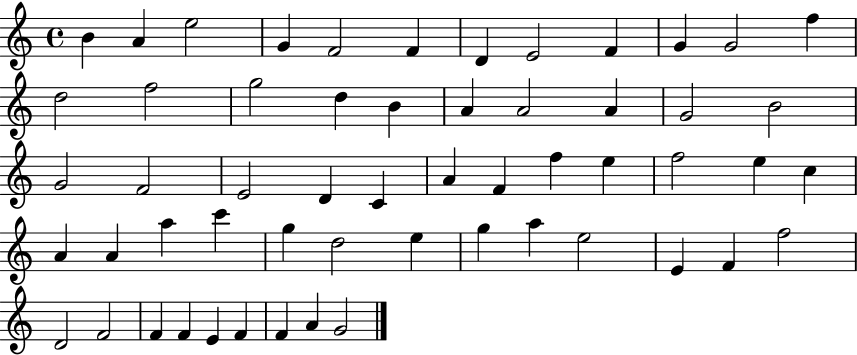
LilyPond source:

{
  \clef treble
  \time 4/4
  \defaultTimeSignature
  \key c \major
  b'4 a'4 e''2 | g'4 f'2 f'4 | d'4 e'2 f'4 | g'4 g'2 f''4 | \break d''2 f''2 | g''2 d''4 b'4 | a'4 a'2 a'4 | g'2 b'2 | \break g'2 f'2 | e'2 d'4 c'4 | a'4 f'4 f''4 e''4 | f''2 e''4 c''4 | \break a'4 a'4 a''4 c'''4 | g''4 d''2 e''4 | g''4 a''4 e''2 | e'4 f'4 f''2 | \break d'2 f'2 | f'4 f'4 e'4 f'4 | f'4 a'4 g'2 | \bar "|."
}